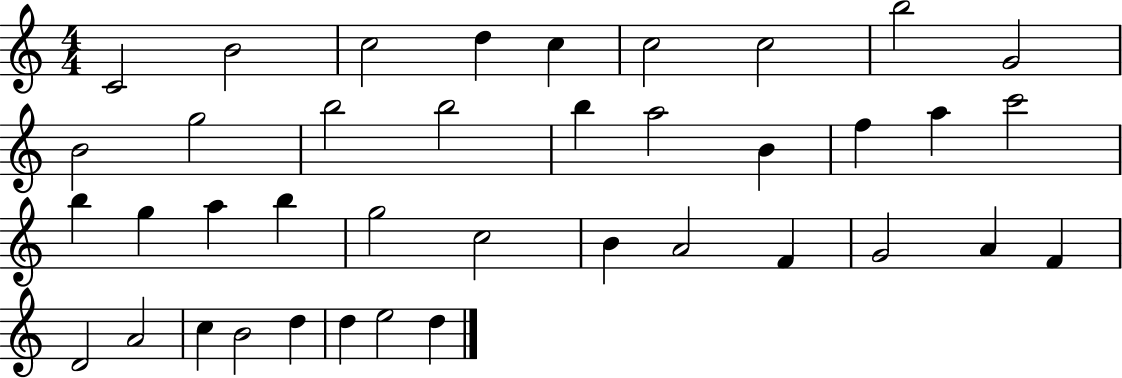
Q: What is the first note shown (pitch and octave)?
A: C4